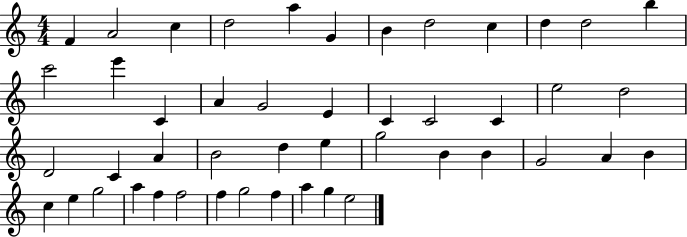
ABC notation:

X:1
T:
M:4/4
L:1/8
K:C
F2 A4 c2 | d4 a2 G2 | B2 d4 c2 | d2 d4 b2 |
c'4 e'2 C2 | A2 G4 E2 | C2 C4 C2 | e4 d4 |
D4 C2 A2 | B4 d2 e2 | g4 B2 B2 | G4 A2 B2 |
c2 e2 g4 | a2 f2 f4 | f2 g4 f2 | a2 g2 e4 |]